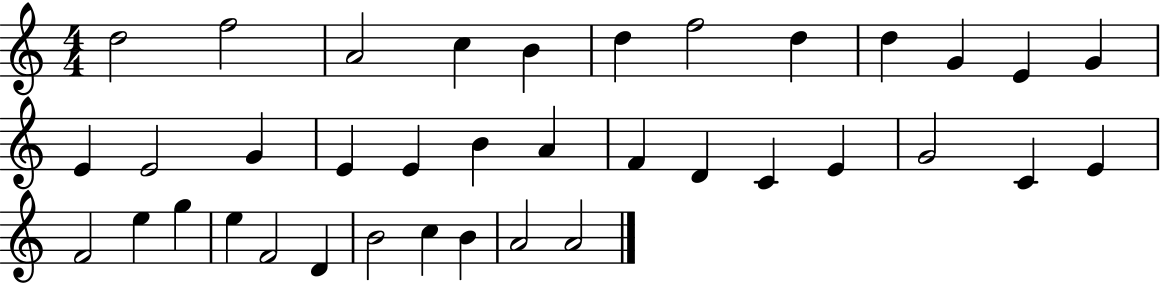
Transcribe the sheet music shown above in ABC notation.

X:1
T:
M:4/4
L:1/8
K:C
d4 f4 | A4 c2 B2 | d2 f4 d2 | d2 G2 E2 G2 |
E2 E4 G2 | E2 E2 B2 A2 | F2 D2 C2 E2 | G4 C2 E2 |
F4 e2 g2 | e2 F4 D2 | B4 c2 B2 | A4 A4 |]